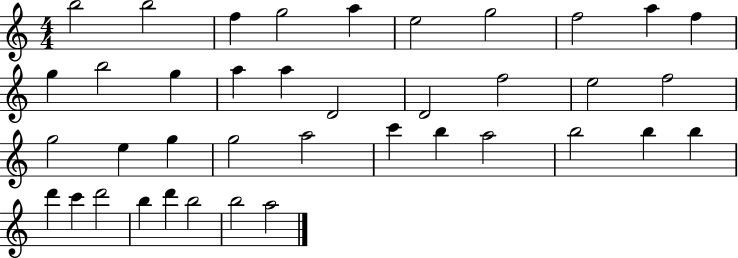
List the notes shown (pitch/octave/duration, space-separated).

B5/h B5/h F5/q G5/h A5/q E5/h G5/h F5/h A5/q F5/q G5/q B5/h G5/q A5/q A5/q D4/h D4/h F5/h E5/h F5/h G5/h E5/q G5/q G5/h A5/h C6/q B5/q A5/h B5/h B5/q B5/q D6/q C6/q D6/h B5/q D6/q B5/h B5/h A5/h